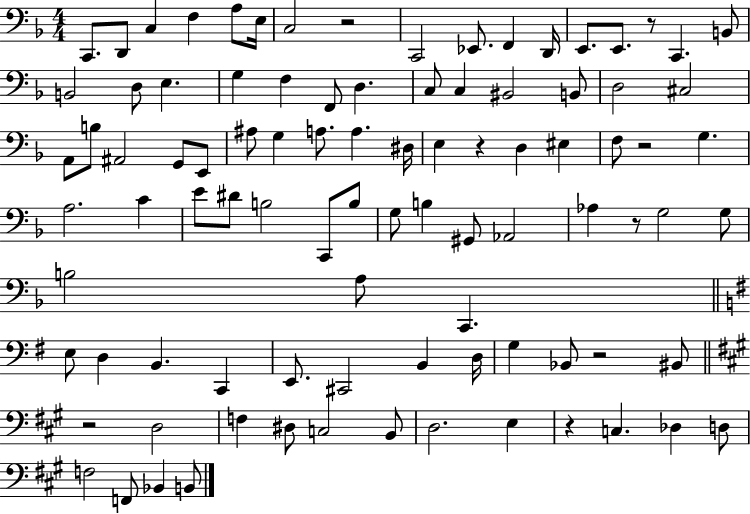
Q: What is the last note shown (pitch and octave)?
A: B2